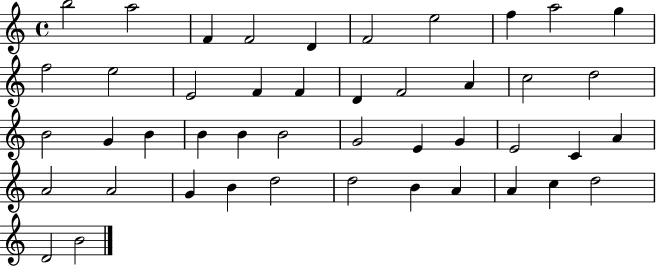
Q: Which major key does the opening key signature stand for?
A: C major